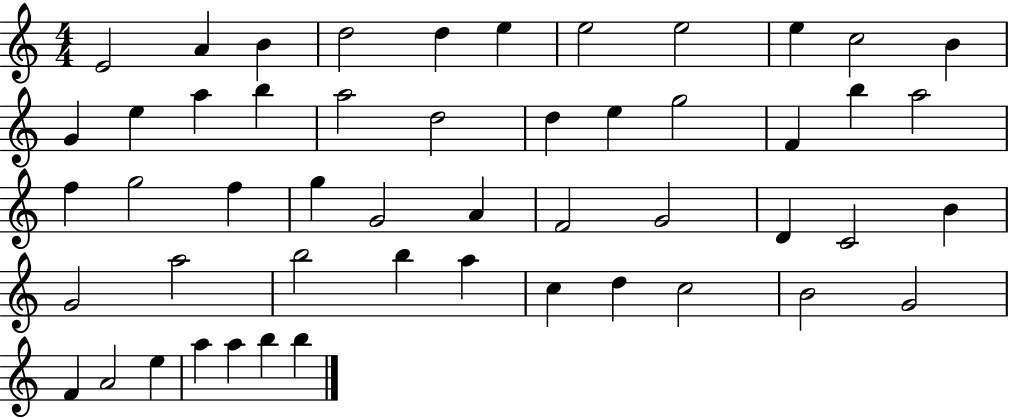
{
  \clef treble
  \numericTimeSignature
  \time 4/4
  \key c \major
  e'2 a'4 b'4 | d''2 d''4 e''4 | e''2 e''2 | e''4 c''2 b'4 | \break g'4 e''4 a''4 b''4 | a''2 d''2 | d''4 e''4 g''2 | f'4 b''4 a''2 | \break f''4 g''2 f''4 | g''4 g'2 a'4 | f'2 g'2 | d'4 c'2 b'4 | \break g'2 a''2 | b''2 b''4 a''4 | c''4 d''4 c''2 | b'2 g'2 | \break f'4 a'2 e''4 | a''4 a''4 b''4 b''4 | \bar "|."
}